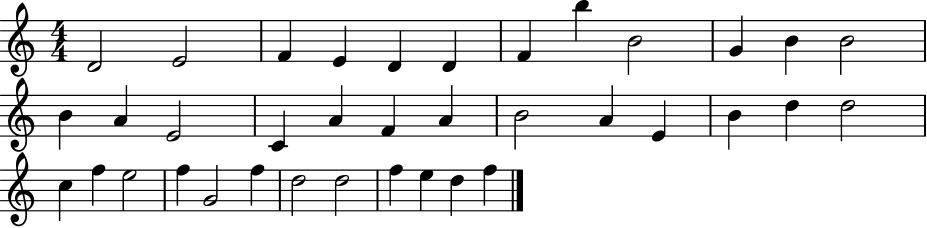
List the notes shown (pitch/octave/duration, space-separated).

D4/h E4/h F4/q E4/q D4/q D4/q F4/q B5/q B4/h G4/q B4/q B4/h B4/q A4/q E4/h C4/q A4/q F4/q A4/q B4/h A4/q E4/q B4/q D5/q D5/h C5/q F5/q E5/h F5/q G4/h F5/q D5/h D5/h F5/q E5/q D5/q F5/q